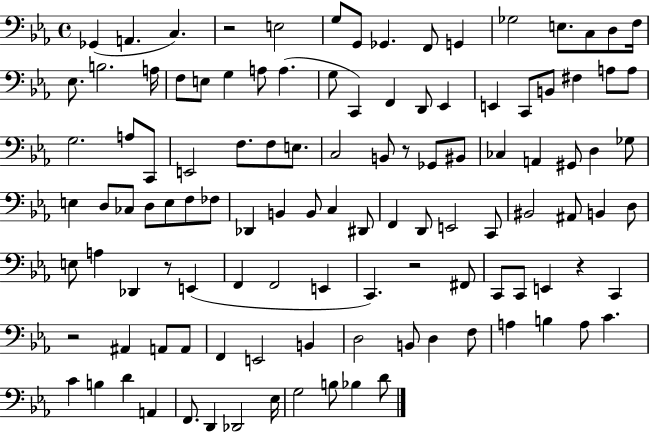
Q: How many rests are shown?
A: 6